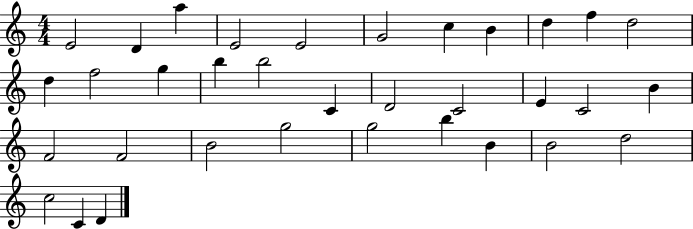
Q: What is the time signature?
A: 4/4